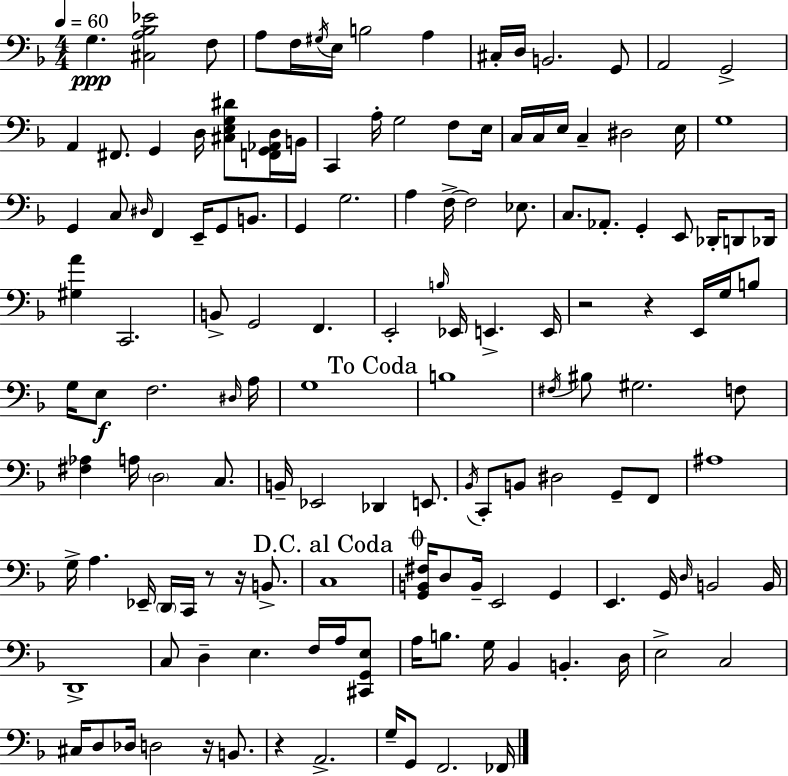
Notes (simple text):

G3/q. [C#3,A3,Bb3,Eb4]/h F3/e A3/e F3/s {G#3/s} E3/s B3/h A3/q C#3/s D3/s B2/h. G2/e A2/h G2/h A2/q F#2/e. G2/q D3/s [C#3,E3,G3,D#4]/e [F2,G2,Ab2,D3]/s B2/s C2/q A3/s G3/h F3/e E3/s C3/s C3/s E3/s C3/q D#3/h E3/s G3/w G2/q C3/e {D#3/s} F2/q E2/s G2/e B2/e. G2/q G3/h. A3/q F3/s F3/h Eb3/e. C3/e. Ab2/e. G2/q E2/e Db2/s D2/e Db2/s [G#3,A4]/q C2/h. B2/e G2/h F2/q. E2/h {B3/s} Eb2/s E2/q. E2/s R/h R/q E2/s G3/s B3/e G3/s E3/e F3/h. {D#3/s} A3/s G3/w B3/w {F#3/s} B#3/e G#3/h. F3/e [F#3,Ab3]/q A3/s D3/h C3/e. B2/s Eb2/h Db2/q E2/e. {Bb2/s} C2/e B2/e D#3/h G2/e F2/e A#3/w G3/s A3/q. Eb2/s D2/s C2/s R/e R/s B2/e. C3/w [G2,B2,F#3]/s D3/e B2/s E2/h G2/q E2/q. G2/s {D3/s} B2/h B2/s D2/w C3/e D3/q E3/q. F3/s A3/s [C#2,G2,E3]/e A3/s B3/e. G3/s Bb2/q B2/q. D3/s E3/h C3/h C#3/s D3/e Db3/s D3/h R/s B2/e. R/q A2/h. G3/s G2/e F2/h. Fb2/s